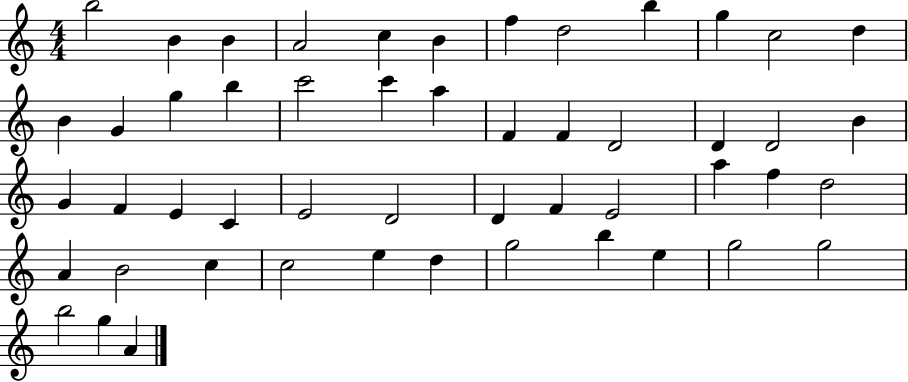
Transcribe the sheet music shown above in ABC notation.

X:1
T:
M:4/4
L:1/8
K:C
b4 B2 B2 | A4 c2 B2 | f2 d4 b2 | g2 c4 d2 |
B2 G2 g2 b2 | c'4 c'2 a2 | F2 F2 D4 | D2 D4 B2 |
G2 F2 E2 C2 | E4 D4 | D2 F2 E4 | a2 f2 d4 |
A2 B4 c2 | c4 e2 d2 | g4 b2 e2 | g4 g4 |
b4 g2 A2 |]